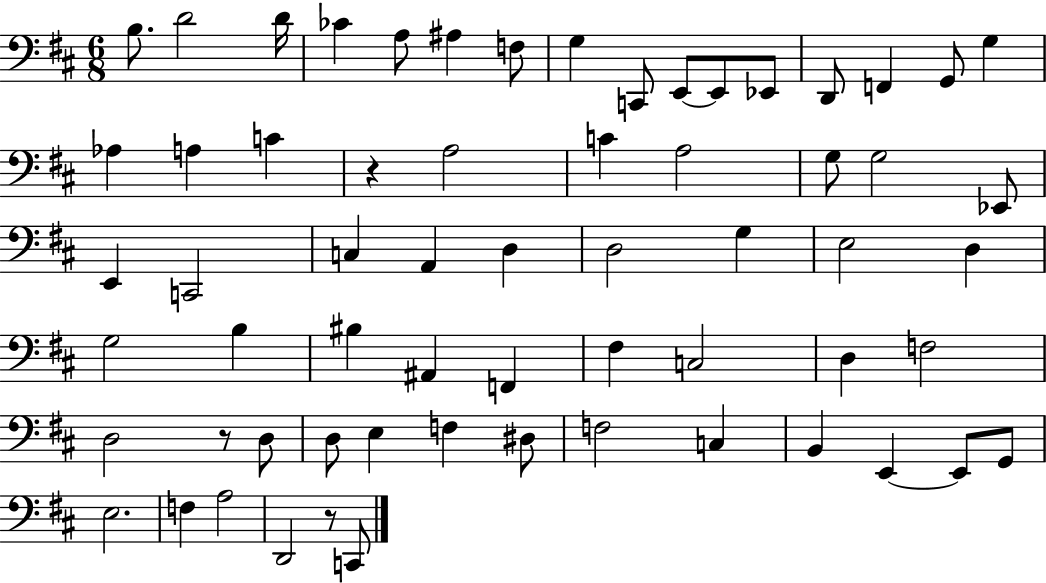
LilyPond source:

{
  \clef bass
  \numericTimeSignature
  \time 6/8
  \key d \major
  b8. d'2 d'16 | ces'4 a8 ais4 f8 | g4 c,8 e,8~ e,8 ees,8 | d,8 f,4 g,8 g4 | \break aes4 a4 c'4 | r4 a2 | c'4 a2 | g8 g2 ees,8 | \break e,4 c,2 | c4 a,4 d4 | d2 g4 | e2 d4 | \break g2 b4 | bis4 ais,4 f,4 | fis4 c2 | d4 f2 | \break d2 r8 d8 | d8 e4 f4 dis8 | f2 c4 | b,4 e,4~ e,8 g,8 | \break e2. | f4 a2 | d,2 r8 c,8 | \bar "|."
}